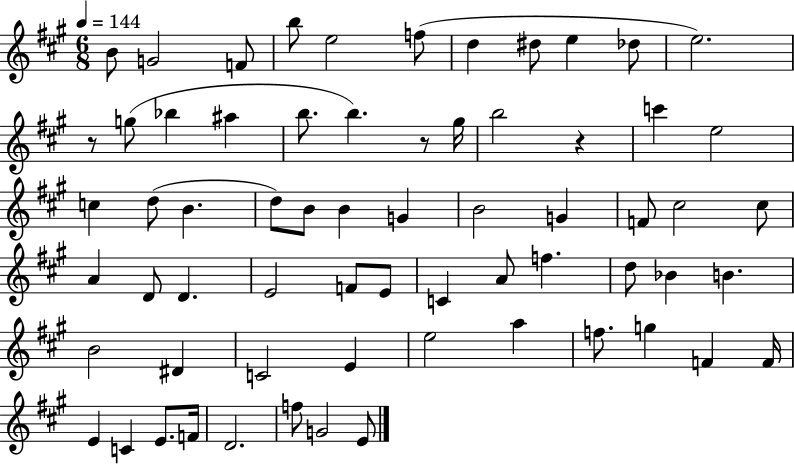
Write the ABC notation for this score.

X:1
T:
M:6/8
L:1/8
Q:1/4=144
K:A
B =G4 =F | b e4 (=f | d2 ^d e2 _d | e6) |
z (=g _b2 ^a2 | b3/2 b3) z g/2 | b4 z2 | =c'2 e4 |
=c2 (d B3 | d) B B2 =G2 | B4 =G2 | =F c4 c |
A2 D D3 | E4 =F E | =C2 A =f3 | d _B2 =B3 |
B4 ^D2 | =C4 E2 | e4 a2 | =f3/2 =g2 =F2 =F/2 |
E2 =C2 E3/2 =F/2 | D6 | =f =G4 E |]